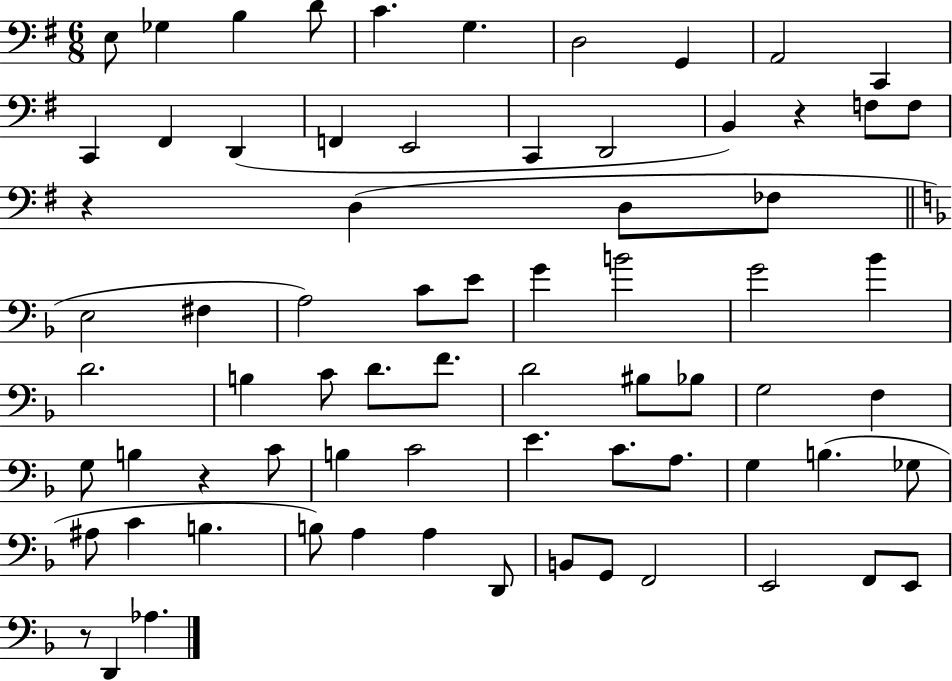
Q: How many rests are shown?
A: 4